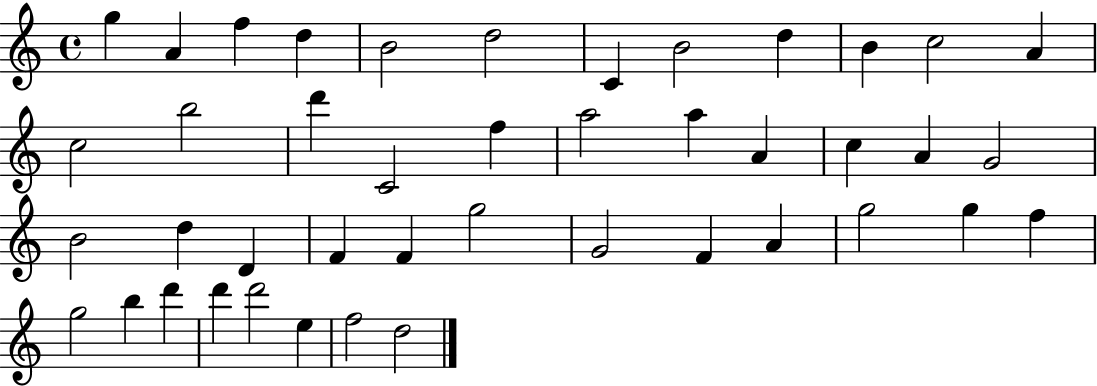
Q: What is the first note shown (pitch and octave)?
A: G5